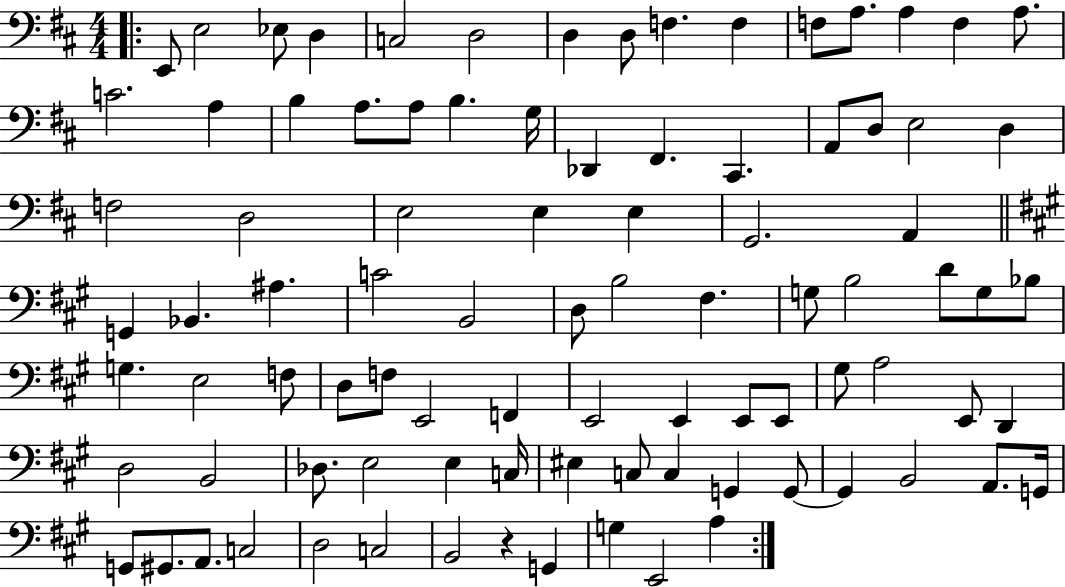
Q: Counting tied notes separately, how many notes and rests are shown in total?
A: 91